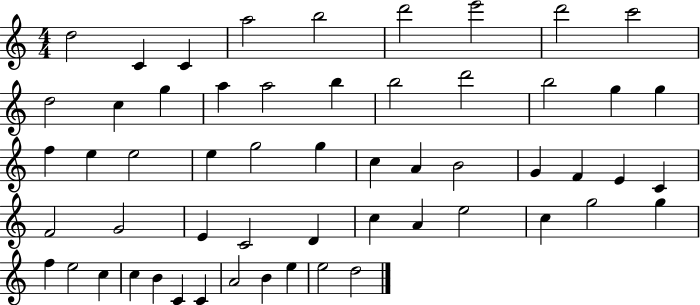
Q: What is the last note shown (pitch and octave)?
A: D5